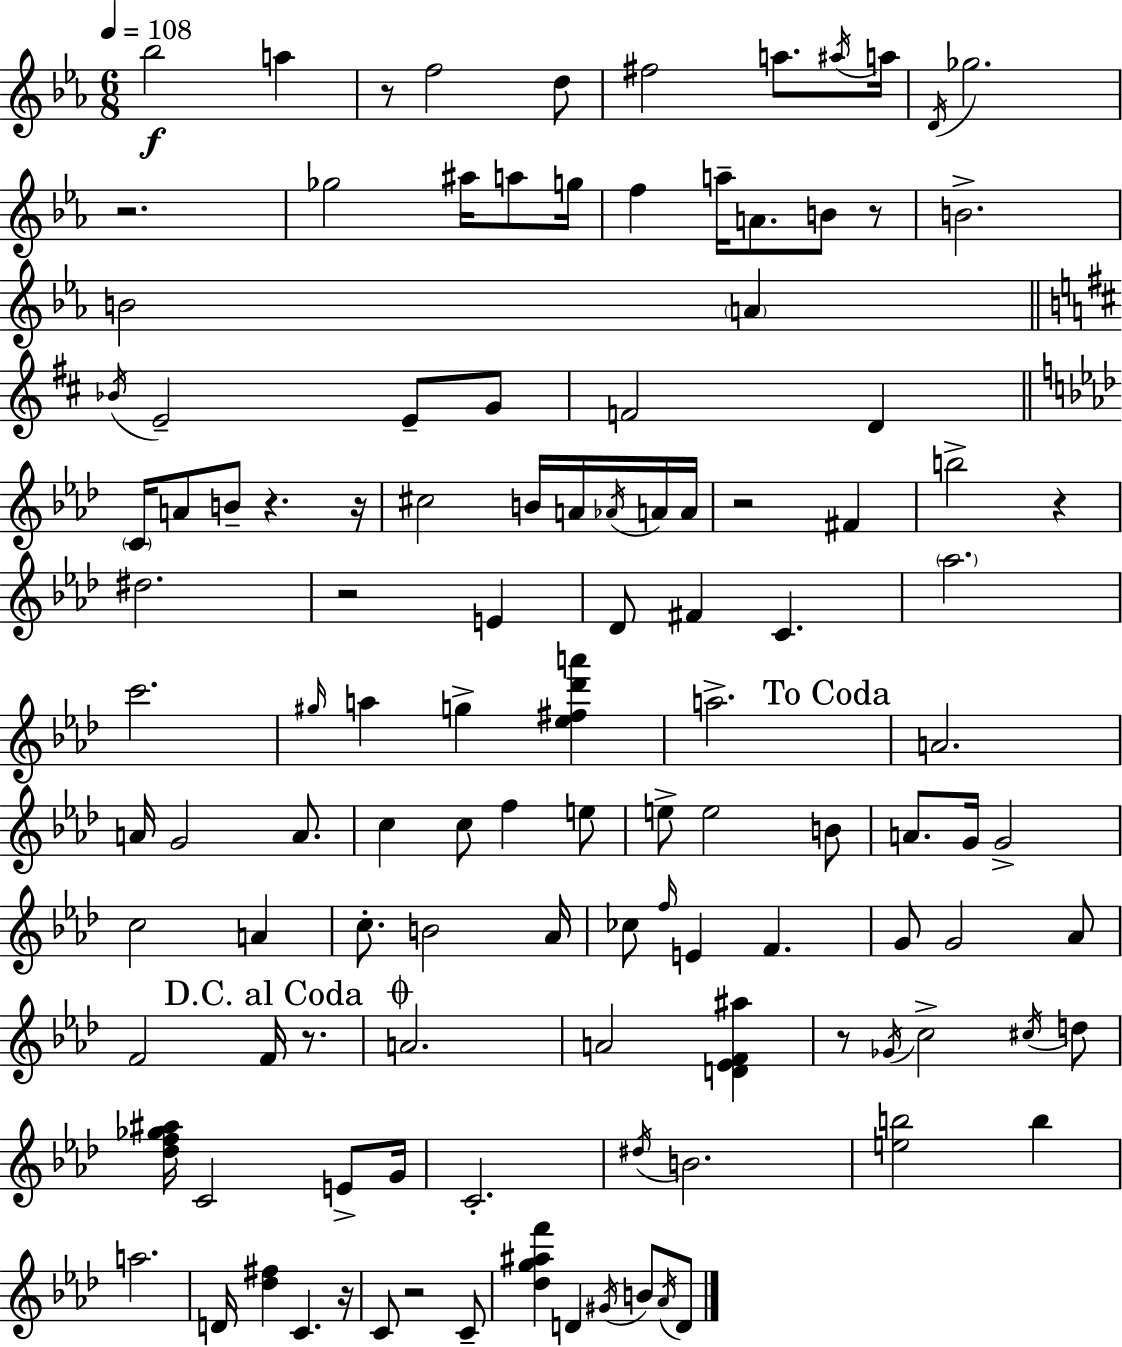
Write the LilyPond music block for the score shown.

{
  \clef treble
  \numericTimeSignature
  \time 6/8
  \key c \minor
  \tempo 4 = 108
  bes''2\f a''4 | r8 f''2 d''8 | fis''2 a''8. \acciaccatura { ais''16 } a''16 | \acciaccatura { d'16 } ges''2. | \break r2. | ges''2 ais''16 a''8 g''16 | f''4 a''16-- a'8. b'8 r8 | b'2.-> | \break b'2 \parenthesize a'4 | \bar "||" \break \key d \major \acciaccatura { bes'16 } e'2-- e'8-- g'8 | f'2 d'4 | \bar "||" \break \key aes \major \parenthesize c'16 a'8 b'8-- r4. r16 | cis''2 b'16 a'16 \acciaccatura { aes'16 } a'16 a'16 | r2 fis'4 | b''2-> r4 | \break dis''2. | r2 e'4 | des'8 fis'4 c'4. | \parenthesize aes''2. | \break c'''2. | \grace { gis''16 } a''4 g''4-> <ees'' fis'' des''' a'''>4 | a''2.-> | \once \override Score.RehearsalMark.break-visibility = #begin-of-line-invisible \once \override Score.RehearsalMark.self-alignment-X = #RIGHT \mark "To Coda" a'2. | \break a'16 g'2 a'8. | c''4 c''8 f''4 e''8 | e''8-> e''2 b'8 | a'8. g'16 g'2-> | \break c''2 a'4 | c''8.-. b'2 aes'16 | ces''8 \grace { f''16 } e'4 f'4. | g'8 g'2 aes'8 | \break f'2 f'16 r8. | \once \override Score.RehearsalMark.break-visibility = #begin-of-line-invisible \once \override Score.RehearsalMark.self-alignment-X = #RIGHT \mark "D.C. al Coda" <>^\markup { \musicglyph "scripts.coda" } a'2. | a'2 <d' ees' f' ais''>4 | r8 \acciaccatura { ges'16 } c''2-> \acciaccatura { cis''16 } d''8 | \break <des'' f'' ges'' ais''>16 c'2 e'8-> g'16 | c'2.-. | \acciaccatura { dis''16 } b'2. | <e'' b''>2 b''4 | \break a''2. | d'16 <des'' fis''>4 c'4. r16 | c'8 r2 c'8-- | <des'' g'' ais'' f'''>4 d'4 \acciaccatura { gis'16 } b'8 \acciaccatura { aes'16 } d'8 | \break \bar "|."
}